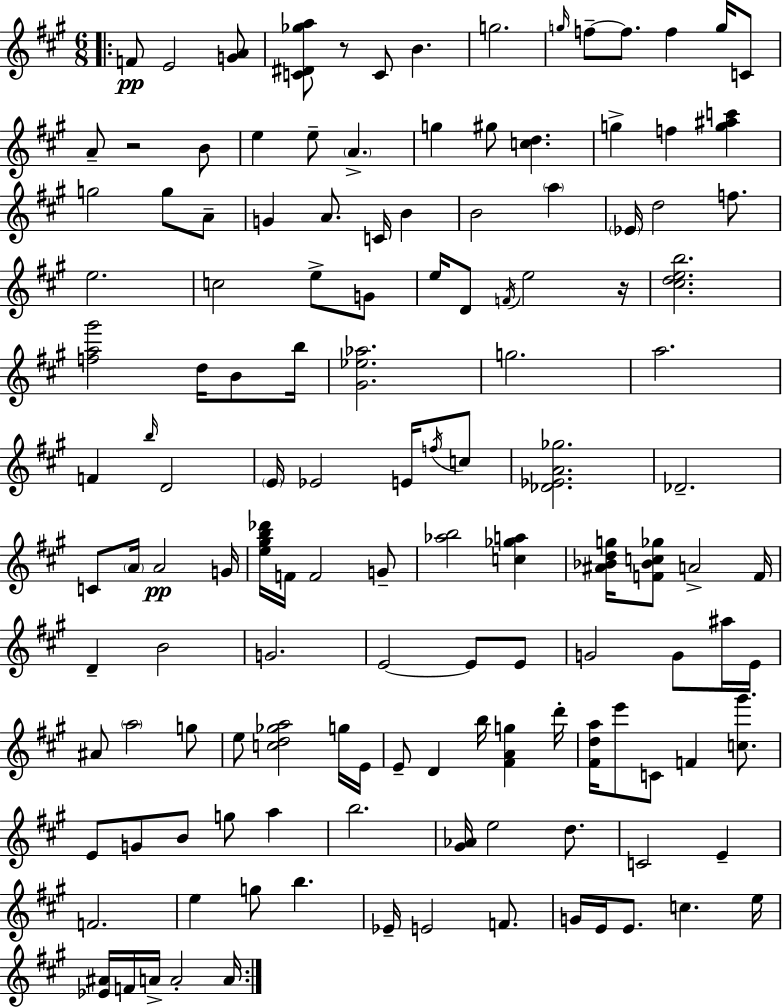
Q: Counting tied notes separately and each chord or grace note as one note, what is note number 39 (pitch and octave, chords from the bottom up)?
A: E5